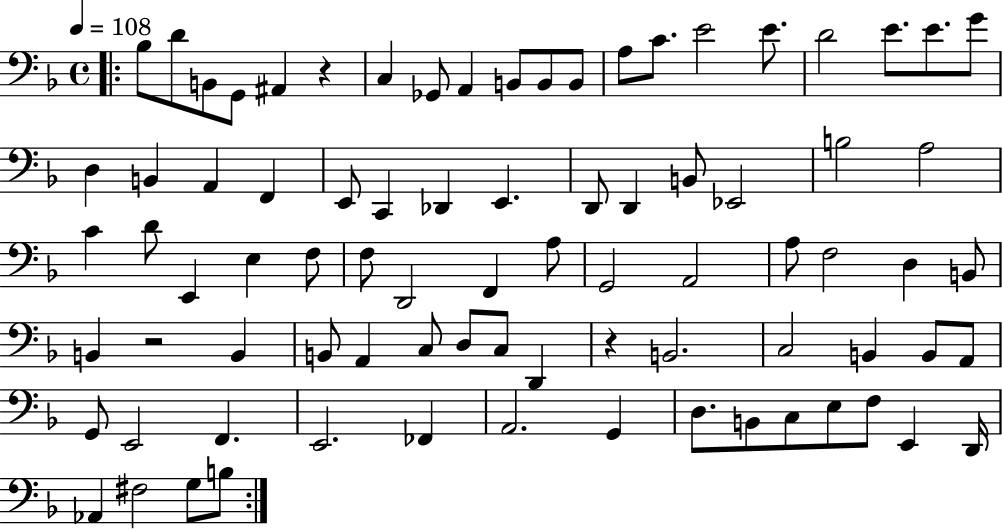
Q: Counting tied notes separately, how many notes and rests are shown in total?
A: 82